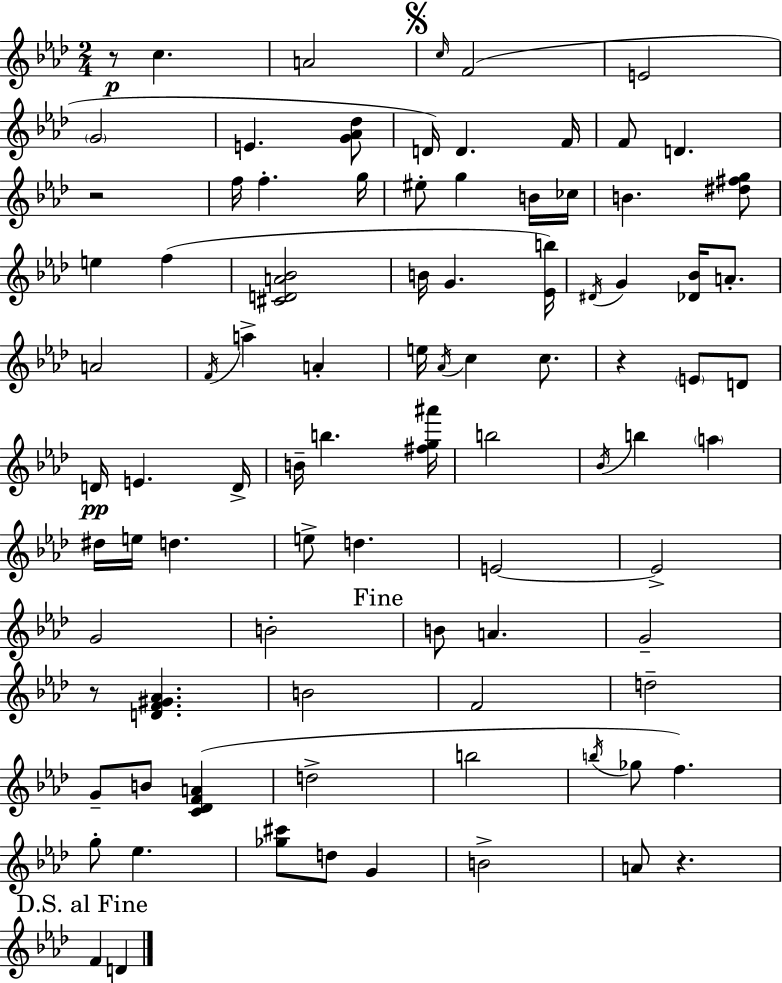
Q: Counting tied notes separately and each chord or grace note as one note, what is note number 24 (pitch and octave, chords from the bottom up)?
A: F5